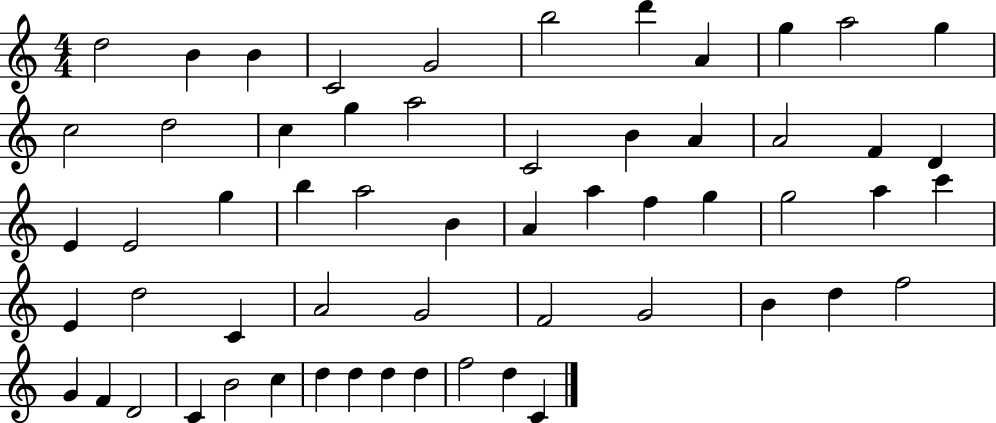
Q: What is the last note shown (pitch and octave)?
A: C4